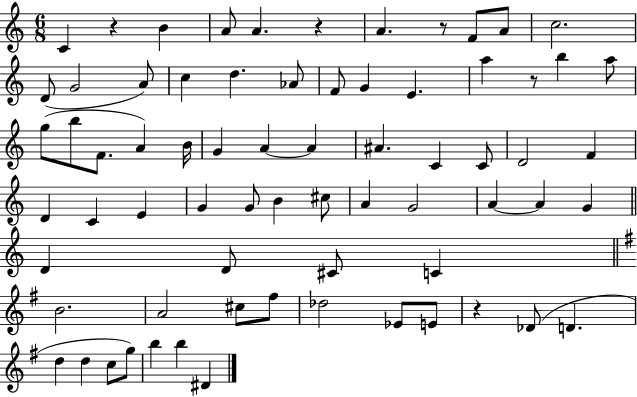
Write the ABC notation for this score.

X:1
T:
M:6/8
L:1/8
K:C
C2 z2 B2 | A A3 z2 | A3 z F A | c6 |
(D G4 A) | c2 d3 _A | F G2 E3 | a2 z b2 a |
(g b F3/2 A2) B/2 | G2 A2- A2 | ^A3 C2 C | D4 F2 |
D2 C2 E2 | G2 G B2 ^c | A2 G4 | A2- A2 G2 ||
K:C
D2 D ^C =C2 ||
K:G
B6 | A4 ^c f | _d4 _E =E | z2 (_D =D3 |
d2 d2 c g) | b2 b2 ^D2 |]